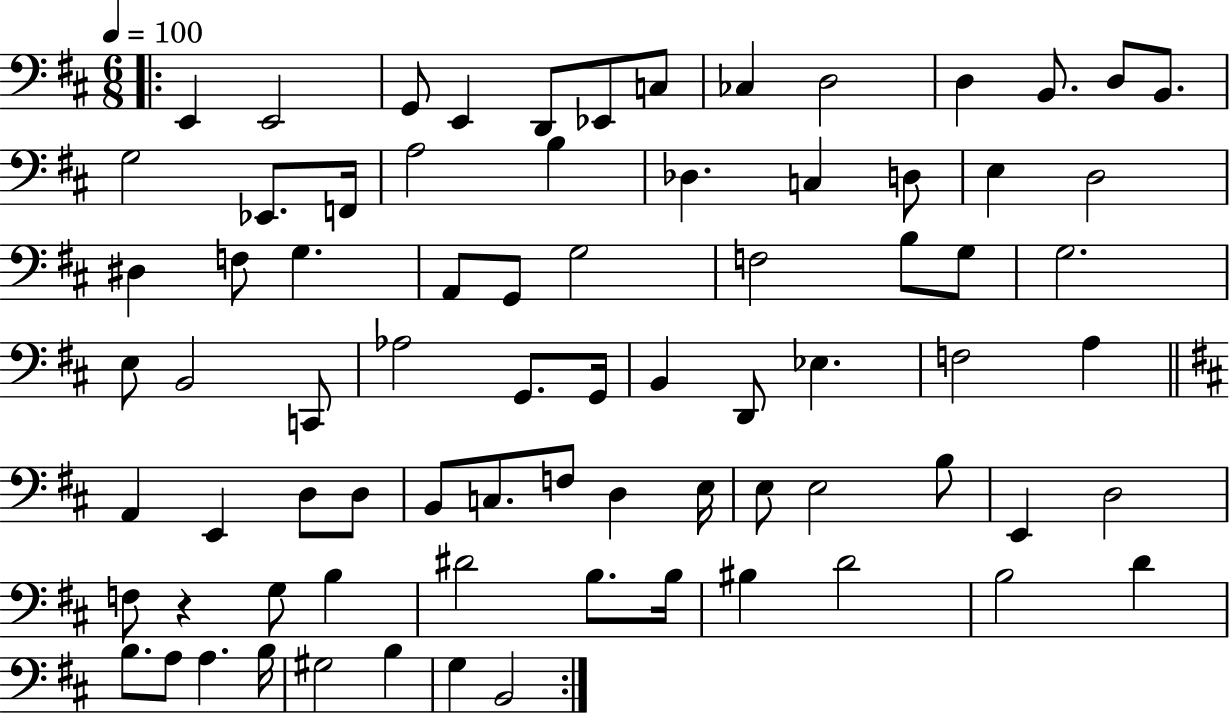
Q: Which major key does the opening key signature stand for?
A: D major